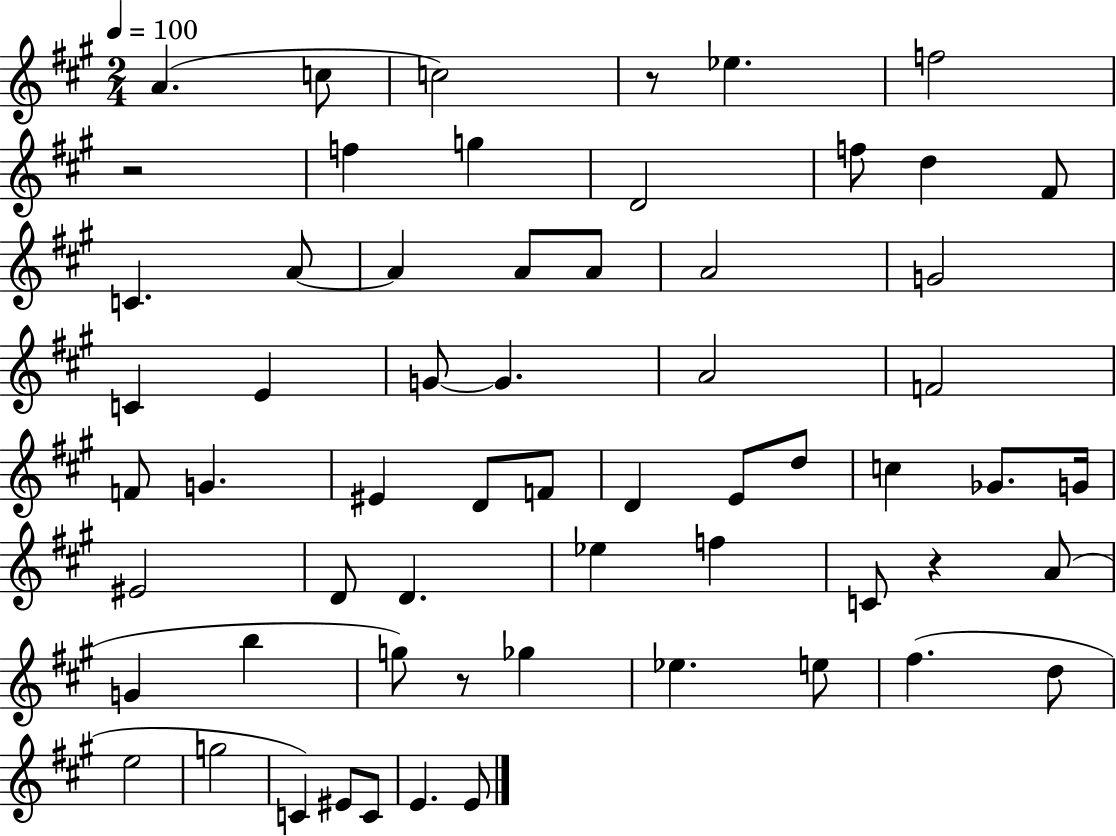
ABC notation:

X:1
T:
M:2/4
L:1/8
Q:1/4=100
K:A
(A3 =c | =c4) | z _e3 | =f4 |
z4 | =f2 =g2 | D4 | =f d2 ^F |
=C3 A- | A2 A A | A4 | =G4 |
=C2 E2 | =G- =G3 | A4 | =F4 |
=F =G3 | ^E2 D =F | D2 E d | =c2 _G3/2 =G/2 |
^E4 | D D3 | _e2 =f2 | =C z2 (A |
=G2 b2 | =g) z _g2 | _e3 =e | (f3 d |
e4 | =g4 | =C2) ^E =C | E3 E |]